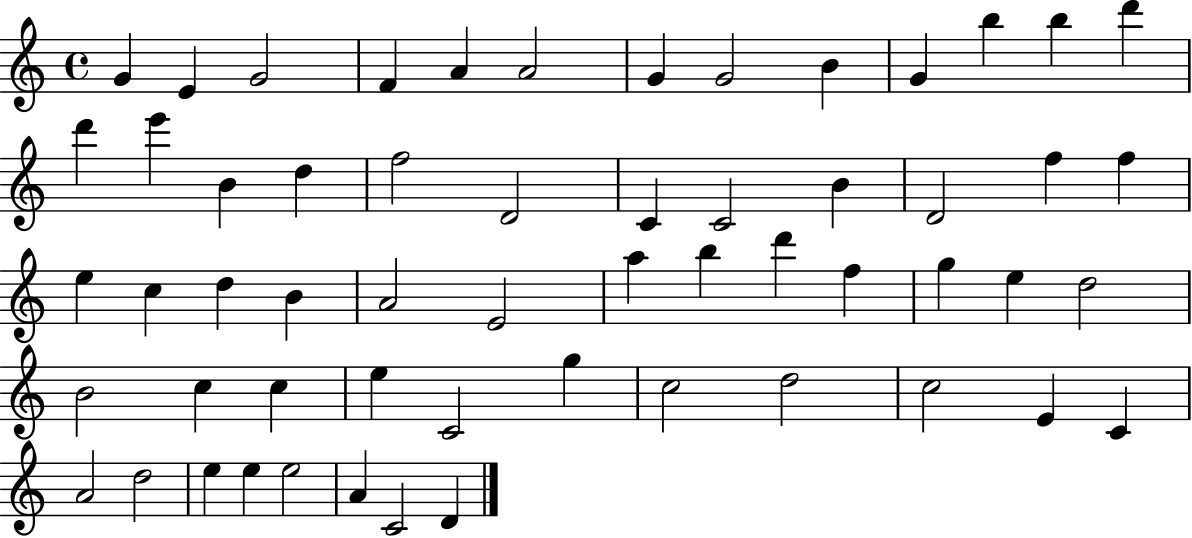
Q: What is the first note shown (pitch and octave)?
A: G4